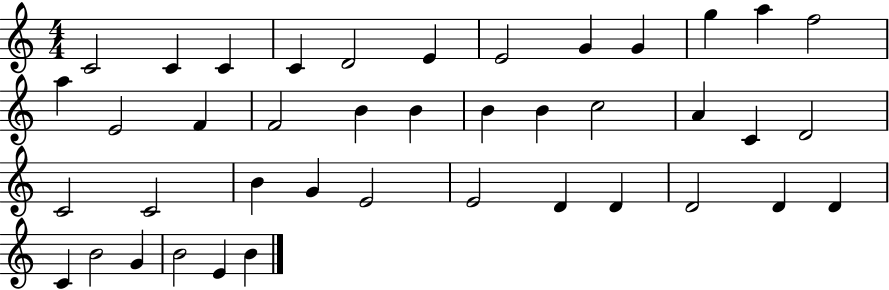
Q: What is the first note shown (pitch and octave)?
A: C4